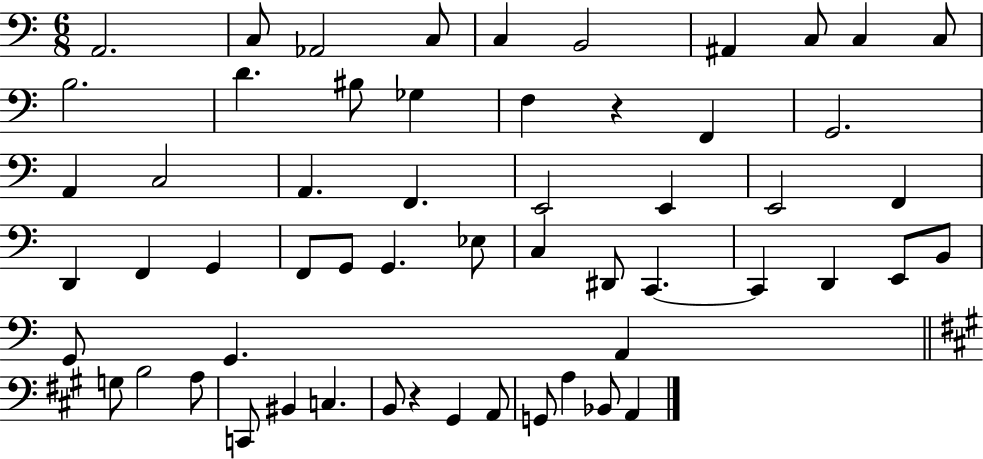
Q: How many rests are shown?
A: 2